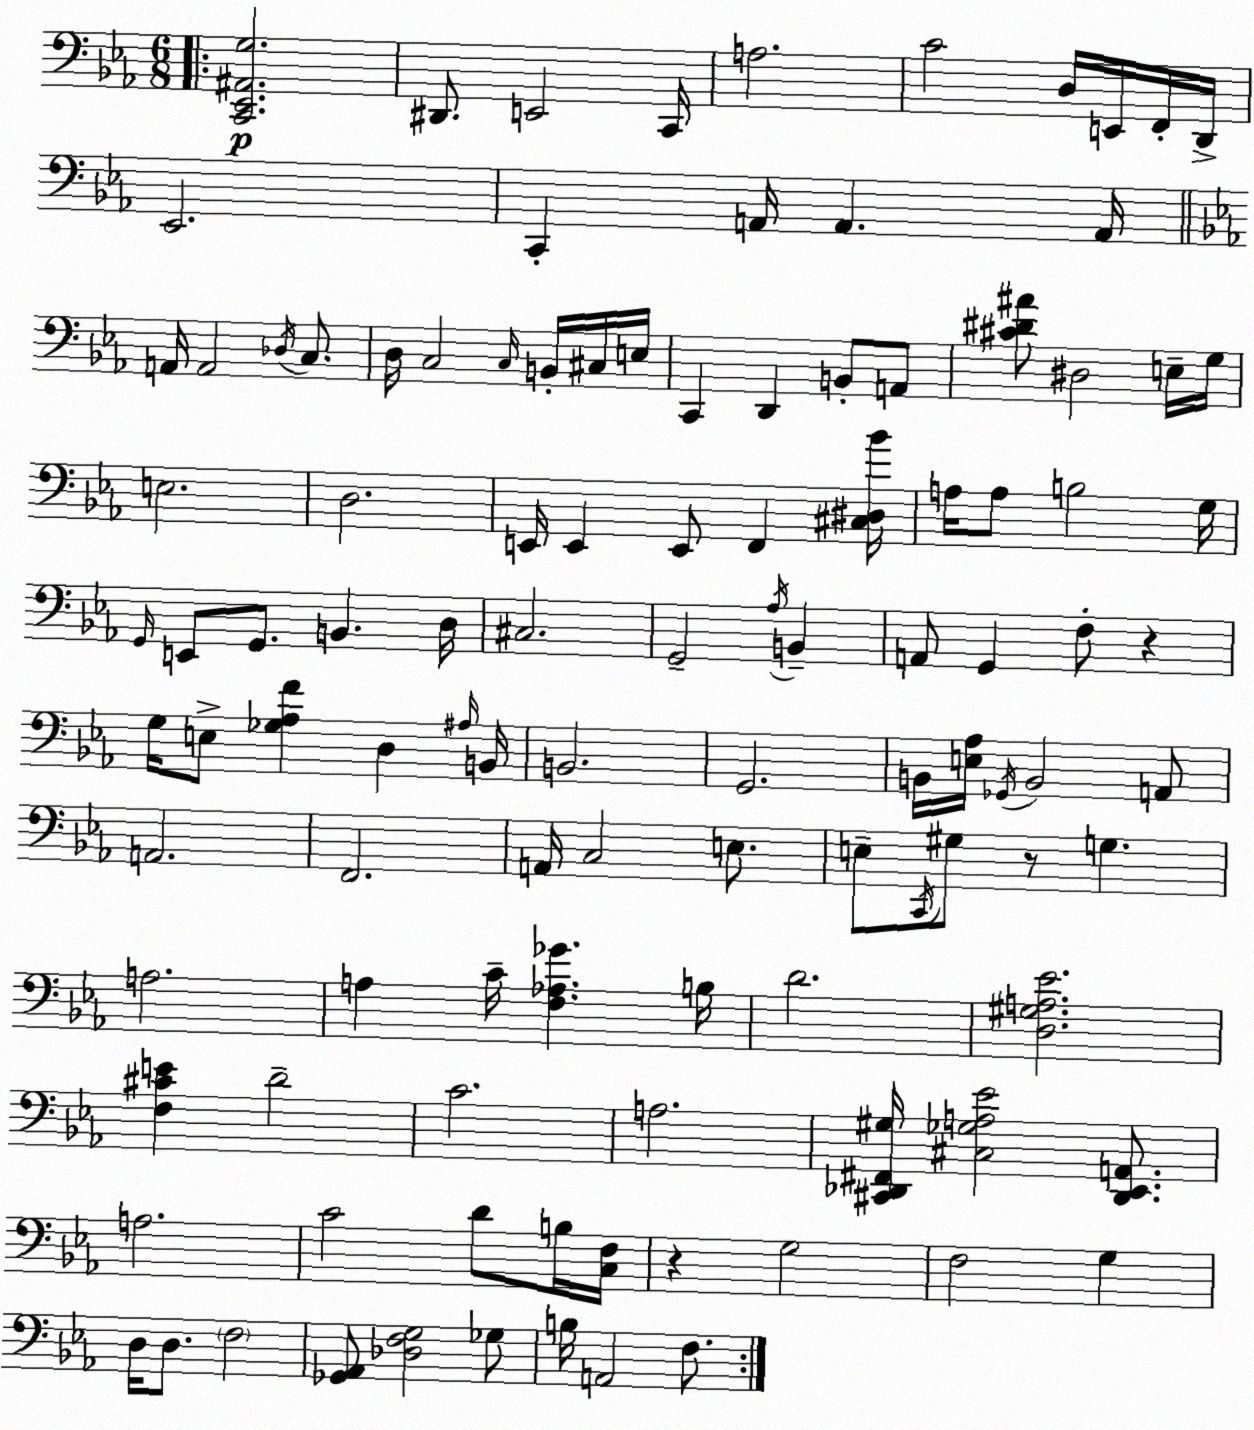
X:1
T:
M:6/8
L:1/8
K:Cm clef=bass
|: !p![C,,E,,^A,,G,]6 | ^D,,3/2 =E,,4 C,,/2 | =A,6 | C4 D,/2 =E,,/2 .F,,/2 !accent!D,,/2 |
E,,6 | .C,,2 =A,,/2 =A,,3 =A,,/2 ||
K:Cm clef=bass
=A,,/2 =A,,4 {/_D,/2} C,3/2 | D,/2 C,4 {C,/2} .=B,,/2 ^C,/2 =E,/2 | C,,2 D,,2 .=B,, =A,, | [^C^D^A] ^D,4 !tenuto!=E,/2 G,/2 |
=E,6 | D,6 | =E,,/2 =E,,2 =E,, F,,2 [^C,^D,B]/2 | =A,/2 =A, =B,4 G,/2 |
{G,,/2} =E,, G,,3/2 =B,,3 D,/2 | ^C,6 | !tenuto!G,,4 {/A,/2} !tenuto!=B,,2 | =A,, G,,2 .F, z2 |
G,/2 !accent!=E, [_G,A,F]2 D,2 {^A,/2} =B,,/2 | =B,,6 | G,,6 | =B,,/2 [=E,A,]/2 {/_G,,/2} =B,,4 =A,, |
=A,,6 | F,,6 | =A,,/2 C,4 =E,3/2 | !tenuto!=E, {/C,,/2} ^G, z =G,3 |
=A,6 | =A,2 !tenuto!C/2 [F,_A,_G]3 =B,/2 | D6 | [D,^G,=A,E]6 |
[F,^C=E]2 !tenuto!D4 | C6 | =A,6 | [^C,,_D,,^F,,^G,]/2 [^C,_G,=A,E]4 [_D,,E,,=A,,]3/2 |
=A,6 | C4 D =B,/2 [C,F,]/2 | z2 G,4 | F,4 G,2 |
D,/2 D,3/2 F,4 | [_G,,A,,] [_D,F,=G,]4 _G, | =B,/2 =A,,4 F,3/2 :|